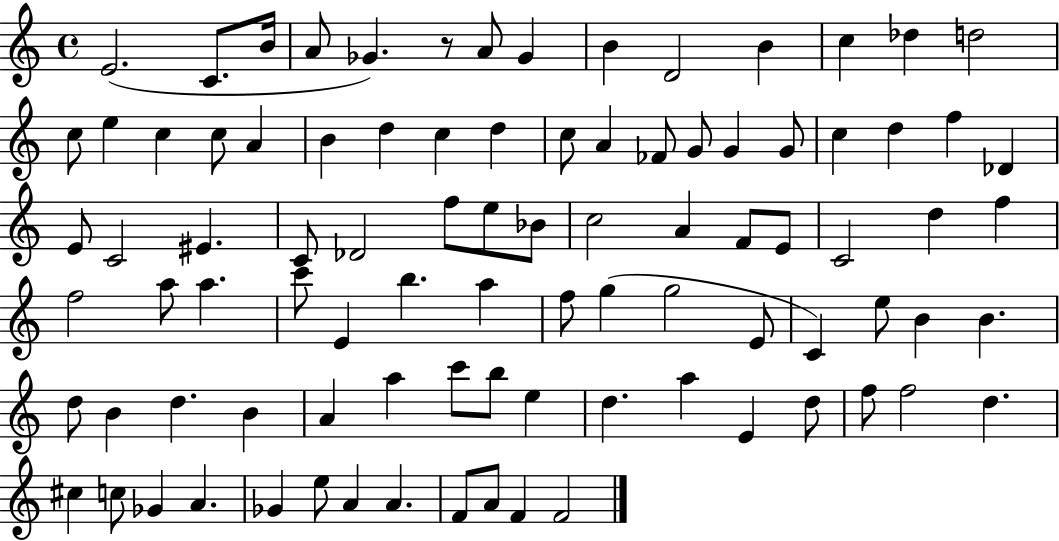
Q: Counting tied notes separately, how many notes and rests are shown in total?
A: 91